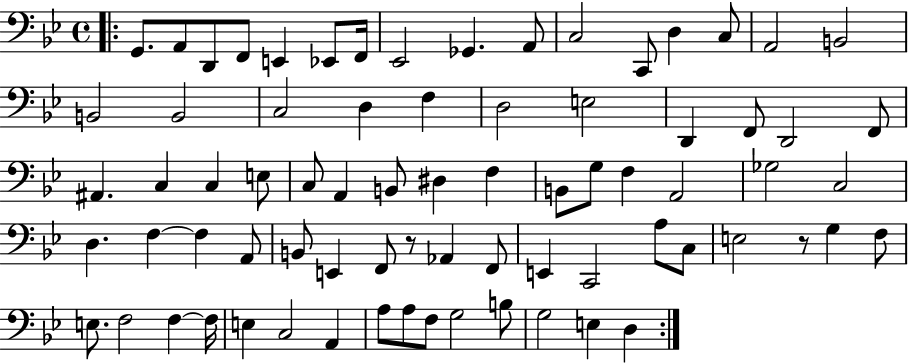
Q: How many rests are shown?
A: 2